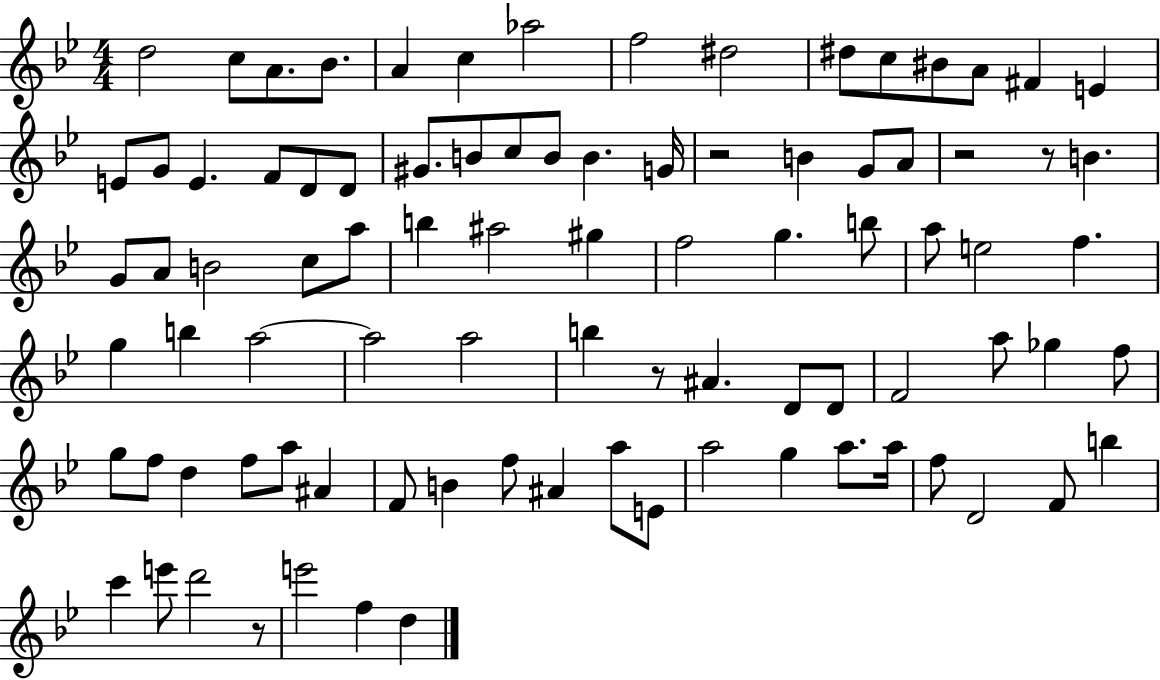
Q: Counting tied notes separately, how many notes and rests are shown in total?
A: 89